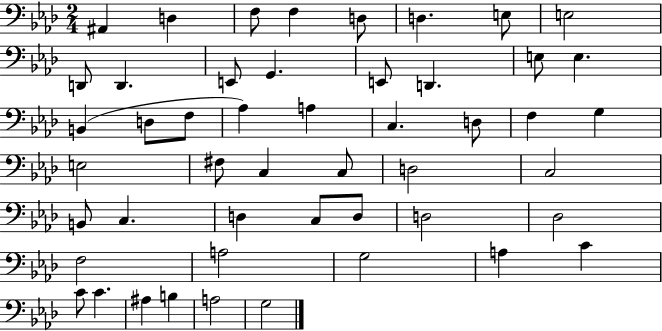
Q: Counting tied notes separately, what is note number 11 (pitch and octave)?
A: E2